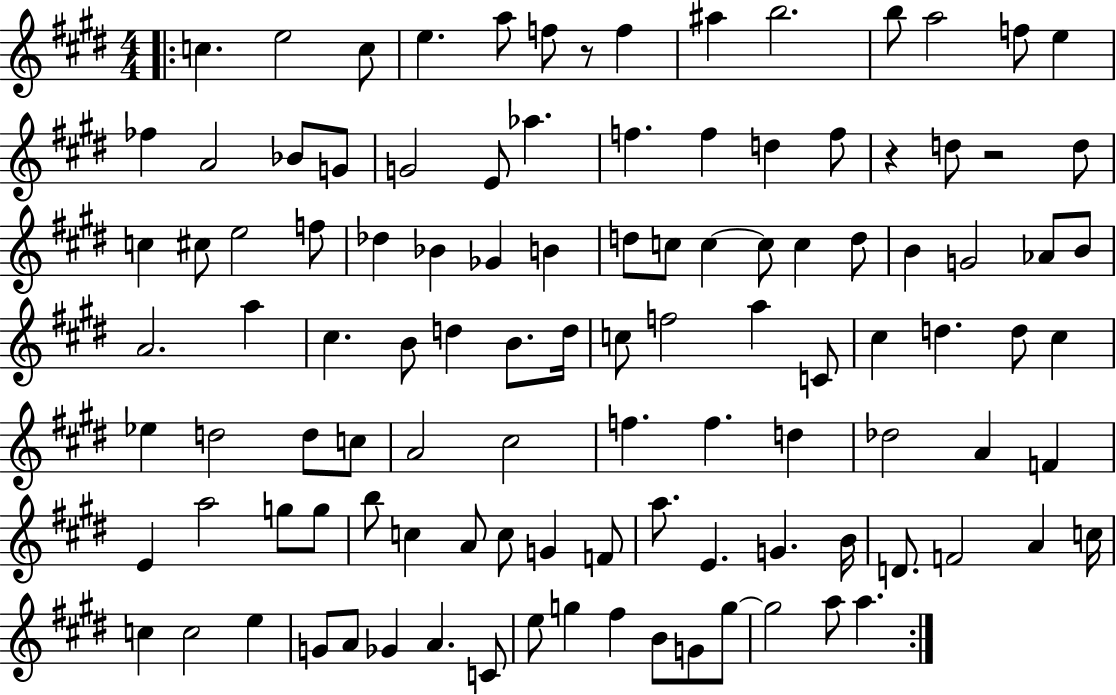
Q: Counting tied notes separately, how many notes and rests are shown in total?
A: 109